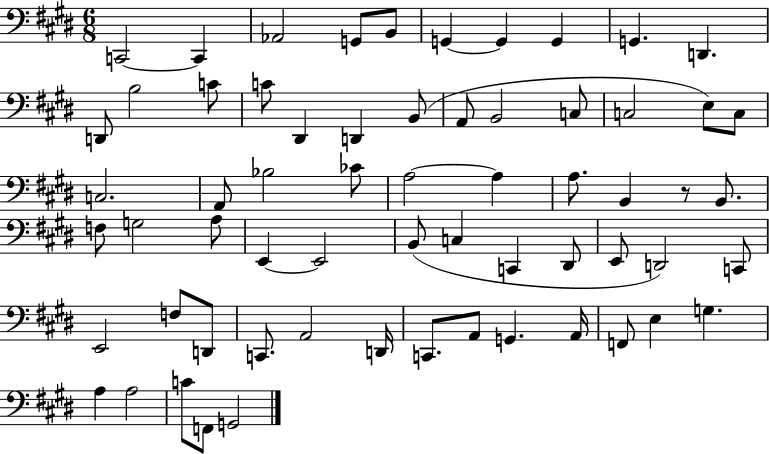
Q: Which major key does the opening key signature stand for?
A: E major